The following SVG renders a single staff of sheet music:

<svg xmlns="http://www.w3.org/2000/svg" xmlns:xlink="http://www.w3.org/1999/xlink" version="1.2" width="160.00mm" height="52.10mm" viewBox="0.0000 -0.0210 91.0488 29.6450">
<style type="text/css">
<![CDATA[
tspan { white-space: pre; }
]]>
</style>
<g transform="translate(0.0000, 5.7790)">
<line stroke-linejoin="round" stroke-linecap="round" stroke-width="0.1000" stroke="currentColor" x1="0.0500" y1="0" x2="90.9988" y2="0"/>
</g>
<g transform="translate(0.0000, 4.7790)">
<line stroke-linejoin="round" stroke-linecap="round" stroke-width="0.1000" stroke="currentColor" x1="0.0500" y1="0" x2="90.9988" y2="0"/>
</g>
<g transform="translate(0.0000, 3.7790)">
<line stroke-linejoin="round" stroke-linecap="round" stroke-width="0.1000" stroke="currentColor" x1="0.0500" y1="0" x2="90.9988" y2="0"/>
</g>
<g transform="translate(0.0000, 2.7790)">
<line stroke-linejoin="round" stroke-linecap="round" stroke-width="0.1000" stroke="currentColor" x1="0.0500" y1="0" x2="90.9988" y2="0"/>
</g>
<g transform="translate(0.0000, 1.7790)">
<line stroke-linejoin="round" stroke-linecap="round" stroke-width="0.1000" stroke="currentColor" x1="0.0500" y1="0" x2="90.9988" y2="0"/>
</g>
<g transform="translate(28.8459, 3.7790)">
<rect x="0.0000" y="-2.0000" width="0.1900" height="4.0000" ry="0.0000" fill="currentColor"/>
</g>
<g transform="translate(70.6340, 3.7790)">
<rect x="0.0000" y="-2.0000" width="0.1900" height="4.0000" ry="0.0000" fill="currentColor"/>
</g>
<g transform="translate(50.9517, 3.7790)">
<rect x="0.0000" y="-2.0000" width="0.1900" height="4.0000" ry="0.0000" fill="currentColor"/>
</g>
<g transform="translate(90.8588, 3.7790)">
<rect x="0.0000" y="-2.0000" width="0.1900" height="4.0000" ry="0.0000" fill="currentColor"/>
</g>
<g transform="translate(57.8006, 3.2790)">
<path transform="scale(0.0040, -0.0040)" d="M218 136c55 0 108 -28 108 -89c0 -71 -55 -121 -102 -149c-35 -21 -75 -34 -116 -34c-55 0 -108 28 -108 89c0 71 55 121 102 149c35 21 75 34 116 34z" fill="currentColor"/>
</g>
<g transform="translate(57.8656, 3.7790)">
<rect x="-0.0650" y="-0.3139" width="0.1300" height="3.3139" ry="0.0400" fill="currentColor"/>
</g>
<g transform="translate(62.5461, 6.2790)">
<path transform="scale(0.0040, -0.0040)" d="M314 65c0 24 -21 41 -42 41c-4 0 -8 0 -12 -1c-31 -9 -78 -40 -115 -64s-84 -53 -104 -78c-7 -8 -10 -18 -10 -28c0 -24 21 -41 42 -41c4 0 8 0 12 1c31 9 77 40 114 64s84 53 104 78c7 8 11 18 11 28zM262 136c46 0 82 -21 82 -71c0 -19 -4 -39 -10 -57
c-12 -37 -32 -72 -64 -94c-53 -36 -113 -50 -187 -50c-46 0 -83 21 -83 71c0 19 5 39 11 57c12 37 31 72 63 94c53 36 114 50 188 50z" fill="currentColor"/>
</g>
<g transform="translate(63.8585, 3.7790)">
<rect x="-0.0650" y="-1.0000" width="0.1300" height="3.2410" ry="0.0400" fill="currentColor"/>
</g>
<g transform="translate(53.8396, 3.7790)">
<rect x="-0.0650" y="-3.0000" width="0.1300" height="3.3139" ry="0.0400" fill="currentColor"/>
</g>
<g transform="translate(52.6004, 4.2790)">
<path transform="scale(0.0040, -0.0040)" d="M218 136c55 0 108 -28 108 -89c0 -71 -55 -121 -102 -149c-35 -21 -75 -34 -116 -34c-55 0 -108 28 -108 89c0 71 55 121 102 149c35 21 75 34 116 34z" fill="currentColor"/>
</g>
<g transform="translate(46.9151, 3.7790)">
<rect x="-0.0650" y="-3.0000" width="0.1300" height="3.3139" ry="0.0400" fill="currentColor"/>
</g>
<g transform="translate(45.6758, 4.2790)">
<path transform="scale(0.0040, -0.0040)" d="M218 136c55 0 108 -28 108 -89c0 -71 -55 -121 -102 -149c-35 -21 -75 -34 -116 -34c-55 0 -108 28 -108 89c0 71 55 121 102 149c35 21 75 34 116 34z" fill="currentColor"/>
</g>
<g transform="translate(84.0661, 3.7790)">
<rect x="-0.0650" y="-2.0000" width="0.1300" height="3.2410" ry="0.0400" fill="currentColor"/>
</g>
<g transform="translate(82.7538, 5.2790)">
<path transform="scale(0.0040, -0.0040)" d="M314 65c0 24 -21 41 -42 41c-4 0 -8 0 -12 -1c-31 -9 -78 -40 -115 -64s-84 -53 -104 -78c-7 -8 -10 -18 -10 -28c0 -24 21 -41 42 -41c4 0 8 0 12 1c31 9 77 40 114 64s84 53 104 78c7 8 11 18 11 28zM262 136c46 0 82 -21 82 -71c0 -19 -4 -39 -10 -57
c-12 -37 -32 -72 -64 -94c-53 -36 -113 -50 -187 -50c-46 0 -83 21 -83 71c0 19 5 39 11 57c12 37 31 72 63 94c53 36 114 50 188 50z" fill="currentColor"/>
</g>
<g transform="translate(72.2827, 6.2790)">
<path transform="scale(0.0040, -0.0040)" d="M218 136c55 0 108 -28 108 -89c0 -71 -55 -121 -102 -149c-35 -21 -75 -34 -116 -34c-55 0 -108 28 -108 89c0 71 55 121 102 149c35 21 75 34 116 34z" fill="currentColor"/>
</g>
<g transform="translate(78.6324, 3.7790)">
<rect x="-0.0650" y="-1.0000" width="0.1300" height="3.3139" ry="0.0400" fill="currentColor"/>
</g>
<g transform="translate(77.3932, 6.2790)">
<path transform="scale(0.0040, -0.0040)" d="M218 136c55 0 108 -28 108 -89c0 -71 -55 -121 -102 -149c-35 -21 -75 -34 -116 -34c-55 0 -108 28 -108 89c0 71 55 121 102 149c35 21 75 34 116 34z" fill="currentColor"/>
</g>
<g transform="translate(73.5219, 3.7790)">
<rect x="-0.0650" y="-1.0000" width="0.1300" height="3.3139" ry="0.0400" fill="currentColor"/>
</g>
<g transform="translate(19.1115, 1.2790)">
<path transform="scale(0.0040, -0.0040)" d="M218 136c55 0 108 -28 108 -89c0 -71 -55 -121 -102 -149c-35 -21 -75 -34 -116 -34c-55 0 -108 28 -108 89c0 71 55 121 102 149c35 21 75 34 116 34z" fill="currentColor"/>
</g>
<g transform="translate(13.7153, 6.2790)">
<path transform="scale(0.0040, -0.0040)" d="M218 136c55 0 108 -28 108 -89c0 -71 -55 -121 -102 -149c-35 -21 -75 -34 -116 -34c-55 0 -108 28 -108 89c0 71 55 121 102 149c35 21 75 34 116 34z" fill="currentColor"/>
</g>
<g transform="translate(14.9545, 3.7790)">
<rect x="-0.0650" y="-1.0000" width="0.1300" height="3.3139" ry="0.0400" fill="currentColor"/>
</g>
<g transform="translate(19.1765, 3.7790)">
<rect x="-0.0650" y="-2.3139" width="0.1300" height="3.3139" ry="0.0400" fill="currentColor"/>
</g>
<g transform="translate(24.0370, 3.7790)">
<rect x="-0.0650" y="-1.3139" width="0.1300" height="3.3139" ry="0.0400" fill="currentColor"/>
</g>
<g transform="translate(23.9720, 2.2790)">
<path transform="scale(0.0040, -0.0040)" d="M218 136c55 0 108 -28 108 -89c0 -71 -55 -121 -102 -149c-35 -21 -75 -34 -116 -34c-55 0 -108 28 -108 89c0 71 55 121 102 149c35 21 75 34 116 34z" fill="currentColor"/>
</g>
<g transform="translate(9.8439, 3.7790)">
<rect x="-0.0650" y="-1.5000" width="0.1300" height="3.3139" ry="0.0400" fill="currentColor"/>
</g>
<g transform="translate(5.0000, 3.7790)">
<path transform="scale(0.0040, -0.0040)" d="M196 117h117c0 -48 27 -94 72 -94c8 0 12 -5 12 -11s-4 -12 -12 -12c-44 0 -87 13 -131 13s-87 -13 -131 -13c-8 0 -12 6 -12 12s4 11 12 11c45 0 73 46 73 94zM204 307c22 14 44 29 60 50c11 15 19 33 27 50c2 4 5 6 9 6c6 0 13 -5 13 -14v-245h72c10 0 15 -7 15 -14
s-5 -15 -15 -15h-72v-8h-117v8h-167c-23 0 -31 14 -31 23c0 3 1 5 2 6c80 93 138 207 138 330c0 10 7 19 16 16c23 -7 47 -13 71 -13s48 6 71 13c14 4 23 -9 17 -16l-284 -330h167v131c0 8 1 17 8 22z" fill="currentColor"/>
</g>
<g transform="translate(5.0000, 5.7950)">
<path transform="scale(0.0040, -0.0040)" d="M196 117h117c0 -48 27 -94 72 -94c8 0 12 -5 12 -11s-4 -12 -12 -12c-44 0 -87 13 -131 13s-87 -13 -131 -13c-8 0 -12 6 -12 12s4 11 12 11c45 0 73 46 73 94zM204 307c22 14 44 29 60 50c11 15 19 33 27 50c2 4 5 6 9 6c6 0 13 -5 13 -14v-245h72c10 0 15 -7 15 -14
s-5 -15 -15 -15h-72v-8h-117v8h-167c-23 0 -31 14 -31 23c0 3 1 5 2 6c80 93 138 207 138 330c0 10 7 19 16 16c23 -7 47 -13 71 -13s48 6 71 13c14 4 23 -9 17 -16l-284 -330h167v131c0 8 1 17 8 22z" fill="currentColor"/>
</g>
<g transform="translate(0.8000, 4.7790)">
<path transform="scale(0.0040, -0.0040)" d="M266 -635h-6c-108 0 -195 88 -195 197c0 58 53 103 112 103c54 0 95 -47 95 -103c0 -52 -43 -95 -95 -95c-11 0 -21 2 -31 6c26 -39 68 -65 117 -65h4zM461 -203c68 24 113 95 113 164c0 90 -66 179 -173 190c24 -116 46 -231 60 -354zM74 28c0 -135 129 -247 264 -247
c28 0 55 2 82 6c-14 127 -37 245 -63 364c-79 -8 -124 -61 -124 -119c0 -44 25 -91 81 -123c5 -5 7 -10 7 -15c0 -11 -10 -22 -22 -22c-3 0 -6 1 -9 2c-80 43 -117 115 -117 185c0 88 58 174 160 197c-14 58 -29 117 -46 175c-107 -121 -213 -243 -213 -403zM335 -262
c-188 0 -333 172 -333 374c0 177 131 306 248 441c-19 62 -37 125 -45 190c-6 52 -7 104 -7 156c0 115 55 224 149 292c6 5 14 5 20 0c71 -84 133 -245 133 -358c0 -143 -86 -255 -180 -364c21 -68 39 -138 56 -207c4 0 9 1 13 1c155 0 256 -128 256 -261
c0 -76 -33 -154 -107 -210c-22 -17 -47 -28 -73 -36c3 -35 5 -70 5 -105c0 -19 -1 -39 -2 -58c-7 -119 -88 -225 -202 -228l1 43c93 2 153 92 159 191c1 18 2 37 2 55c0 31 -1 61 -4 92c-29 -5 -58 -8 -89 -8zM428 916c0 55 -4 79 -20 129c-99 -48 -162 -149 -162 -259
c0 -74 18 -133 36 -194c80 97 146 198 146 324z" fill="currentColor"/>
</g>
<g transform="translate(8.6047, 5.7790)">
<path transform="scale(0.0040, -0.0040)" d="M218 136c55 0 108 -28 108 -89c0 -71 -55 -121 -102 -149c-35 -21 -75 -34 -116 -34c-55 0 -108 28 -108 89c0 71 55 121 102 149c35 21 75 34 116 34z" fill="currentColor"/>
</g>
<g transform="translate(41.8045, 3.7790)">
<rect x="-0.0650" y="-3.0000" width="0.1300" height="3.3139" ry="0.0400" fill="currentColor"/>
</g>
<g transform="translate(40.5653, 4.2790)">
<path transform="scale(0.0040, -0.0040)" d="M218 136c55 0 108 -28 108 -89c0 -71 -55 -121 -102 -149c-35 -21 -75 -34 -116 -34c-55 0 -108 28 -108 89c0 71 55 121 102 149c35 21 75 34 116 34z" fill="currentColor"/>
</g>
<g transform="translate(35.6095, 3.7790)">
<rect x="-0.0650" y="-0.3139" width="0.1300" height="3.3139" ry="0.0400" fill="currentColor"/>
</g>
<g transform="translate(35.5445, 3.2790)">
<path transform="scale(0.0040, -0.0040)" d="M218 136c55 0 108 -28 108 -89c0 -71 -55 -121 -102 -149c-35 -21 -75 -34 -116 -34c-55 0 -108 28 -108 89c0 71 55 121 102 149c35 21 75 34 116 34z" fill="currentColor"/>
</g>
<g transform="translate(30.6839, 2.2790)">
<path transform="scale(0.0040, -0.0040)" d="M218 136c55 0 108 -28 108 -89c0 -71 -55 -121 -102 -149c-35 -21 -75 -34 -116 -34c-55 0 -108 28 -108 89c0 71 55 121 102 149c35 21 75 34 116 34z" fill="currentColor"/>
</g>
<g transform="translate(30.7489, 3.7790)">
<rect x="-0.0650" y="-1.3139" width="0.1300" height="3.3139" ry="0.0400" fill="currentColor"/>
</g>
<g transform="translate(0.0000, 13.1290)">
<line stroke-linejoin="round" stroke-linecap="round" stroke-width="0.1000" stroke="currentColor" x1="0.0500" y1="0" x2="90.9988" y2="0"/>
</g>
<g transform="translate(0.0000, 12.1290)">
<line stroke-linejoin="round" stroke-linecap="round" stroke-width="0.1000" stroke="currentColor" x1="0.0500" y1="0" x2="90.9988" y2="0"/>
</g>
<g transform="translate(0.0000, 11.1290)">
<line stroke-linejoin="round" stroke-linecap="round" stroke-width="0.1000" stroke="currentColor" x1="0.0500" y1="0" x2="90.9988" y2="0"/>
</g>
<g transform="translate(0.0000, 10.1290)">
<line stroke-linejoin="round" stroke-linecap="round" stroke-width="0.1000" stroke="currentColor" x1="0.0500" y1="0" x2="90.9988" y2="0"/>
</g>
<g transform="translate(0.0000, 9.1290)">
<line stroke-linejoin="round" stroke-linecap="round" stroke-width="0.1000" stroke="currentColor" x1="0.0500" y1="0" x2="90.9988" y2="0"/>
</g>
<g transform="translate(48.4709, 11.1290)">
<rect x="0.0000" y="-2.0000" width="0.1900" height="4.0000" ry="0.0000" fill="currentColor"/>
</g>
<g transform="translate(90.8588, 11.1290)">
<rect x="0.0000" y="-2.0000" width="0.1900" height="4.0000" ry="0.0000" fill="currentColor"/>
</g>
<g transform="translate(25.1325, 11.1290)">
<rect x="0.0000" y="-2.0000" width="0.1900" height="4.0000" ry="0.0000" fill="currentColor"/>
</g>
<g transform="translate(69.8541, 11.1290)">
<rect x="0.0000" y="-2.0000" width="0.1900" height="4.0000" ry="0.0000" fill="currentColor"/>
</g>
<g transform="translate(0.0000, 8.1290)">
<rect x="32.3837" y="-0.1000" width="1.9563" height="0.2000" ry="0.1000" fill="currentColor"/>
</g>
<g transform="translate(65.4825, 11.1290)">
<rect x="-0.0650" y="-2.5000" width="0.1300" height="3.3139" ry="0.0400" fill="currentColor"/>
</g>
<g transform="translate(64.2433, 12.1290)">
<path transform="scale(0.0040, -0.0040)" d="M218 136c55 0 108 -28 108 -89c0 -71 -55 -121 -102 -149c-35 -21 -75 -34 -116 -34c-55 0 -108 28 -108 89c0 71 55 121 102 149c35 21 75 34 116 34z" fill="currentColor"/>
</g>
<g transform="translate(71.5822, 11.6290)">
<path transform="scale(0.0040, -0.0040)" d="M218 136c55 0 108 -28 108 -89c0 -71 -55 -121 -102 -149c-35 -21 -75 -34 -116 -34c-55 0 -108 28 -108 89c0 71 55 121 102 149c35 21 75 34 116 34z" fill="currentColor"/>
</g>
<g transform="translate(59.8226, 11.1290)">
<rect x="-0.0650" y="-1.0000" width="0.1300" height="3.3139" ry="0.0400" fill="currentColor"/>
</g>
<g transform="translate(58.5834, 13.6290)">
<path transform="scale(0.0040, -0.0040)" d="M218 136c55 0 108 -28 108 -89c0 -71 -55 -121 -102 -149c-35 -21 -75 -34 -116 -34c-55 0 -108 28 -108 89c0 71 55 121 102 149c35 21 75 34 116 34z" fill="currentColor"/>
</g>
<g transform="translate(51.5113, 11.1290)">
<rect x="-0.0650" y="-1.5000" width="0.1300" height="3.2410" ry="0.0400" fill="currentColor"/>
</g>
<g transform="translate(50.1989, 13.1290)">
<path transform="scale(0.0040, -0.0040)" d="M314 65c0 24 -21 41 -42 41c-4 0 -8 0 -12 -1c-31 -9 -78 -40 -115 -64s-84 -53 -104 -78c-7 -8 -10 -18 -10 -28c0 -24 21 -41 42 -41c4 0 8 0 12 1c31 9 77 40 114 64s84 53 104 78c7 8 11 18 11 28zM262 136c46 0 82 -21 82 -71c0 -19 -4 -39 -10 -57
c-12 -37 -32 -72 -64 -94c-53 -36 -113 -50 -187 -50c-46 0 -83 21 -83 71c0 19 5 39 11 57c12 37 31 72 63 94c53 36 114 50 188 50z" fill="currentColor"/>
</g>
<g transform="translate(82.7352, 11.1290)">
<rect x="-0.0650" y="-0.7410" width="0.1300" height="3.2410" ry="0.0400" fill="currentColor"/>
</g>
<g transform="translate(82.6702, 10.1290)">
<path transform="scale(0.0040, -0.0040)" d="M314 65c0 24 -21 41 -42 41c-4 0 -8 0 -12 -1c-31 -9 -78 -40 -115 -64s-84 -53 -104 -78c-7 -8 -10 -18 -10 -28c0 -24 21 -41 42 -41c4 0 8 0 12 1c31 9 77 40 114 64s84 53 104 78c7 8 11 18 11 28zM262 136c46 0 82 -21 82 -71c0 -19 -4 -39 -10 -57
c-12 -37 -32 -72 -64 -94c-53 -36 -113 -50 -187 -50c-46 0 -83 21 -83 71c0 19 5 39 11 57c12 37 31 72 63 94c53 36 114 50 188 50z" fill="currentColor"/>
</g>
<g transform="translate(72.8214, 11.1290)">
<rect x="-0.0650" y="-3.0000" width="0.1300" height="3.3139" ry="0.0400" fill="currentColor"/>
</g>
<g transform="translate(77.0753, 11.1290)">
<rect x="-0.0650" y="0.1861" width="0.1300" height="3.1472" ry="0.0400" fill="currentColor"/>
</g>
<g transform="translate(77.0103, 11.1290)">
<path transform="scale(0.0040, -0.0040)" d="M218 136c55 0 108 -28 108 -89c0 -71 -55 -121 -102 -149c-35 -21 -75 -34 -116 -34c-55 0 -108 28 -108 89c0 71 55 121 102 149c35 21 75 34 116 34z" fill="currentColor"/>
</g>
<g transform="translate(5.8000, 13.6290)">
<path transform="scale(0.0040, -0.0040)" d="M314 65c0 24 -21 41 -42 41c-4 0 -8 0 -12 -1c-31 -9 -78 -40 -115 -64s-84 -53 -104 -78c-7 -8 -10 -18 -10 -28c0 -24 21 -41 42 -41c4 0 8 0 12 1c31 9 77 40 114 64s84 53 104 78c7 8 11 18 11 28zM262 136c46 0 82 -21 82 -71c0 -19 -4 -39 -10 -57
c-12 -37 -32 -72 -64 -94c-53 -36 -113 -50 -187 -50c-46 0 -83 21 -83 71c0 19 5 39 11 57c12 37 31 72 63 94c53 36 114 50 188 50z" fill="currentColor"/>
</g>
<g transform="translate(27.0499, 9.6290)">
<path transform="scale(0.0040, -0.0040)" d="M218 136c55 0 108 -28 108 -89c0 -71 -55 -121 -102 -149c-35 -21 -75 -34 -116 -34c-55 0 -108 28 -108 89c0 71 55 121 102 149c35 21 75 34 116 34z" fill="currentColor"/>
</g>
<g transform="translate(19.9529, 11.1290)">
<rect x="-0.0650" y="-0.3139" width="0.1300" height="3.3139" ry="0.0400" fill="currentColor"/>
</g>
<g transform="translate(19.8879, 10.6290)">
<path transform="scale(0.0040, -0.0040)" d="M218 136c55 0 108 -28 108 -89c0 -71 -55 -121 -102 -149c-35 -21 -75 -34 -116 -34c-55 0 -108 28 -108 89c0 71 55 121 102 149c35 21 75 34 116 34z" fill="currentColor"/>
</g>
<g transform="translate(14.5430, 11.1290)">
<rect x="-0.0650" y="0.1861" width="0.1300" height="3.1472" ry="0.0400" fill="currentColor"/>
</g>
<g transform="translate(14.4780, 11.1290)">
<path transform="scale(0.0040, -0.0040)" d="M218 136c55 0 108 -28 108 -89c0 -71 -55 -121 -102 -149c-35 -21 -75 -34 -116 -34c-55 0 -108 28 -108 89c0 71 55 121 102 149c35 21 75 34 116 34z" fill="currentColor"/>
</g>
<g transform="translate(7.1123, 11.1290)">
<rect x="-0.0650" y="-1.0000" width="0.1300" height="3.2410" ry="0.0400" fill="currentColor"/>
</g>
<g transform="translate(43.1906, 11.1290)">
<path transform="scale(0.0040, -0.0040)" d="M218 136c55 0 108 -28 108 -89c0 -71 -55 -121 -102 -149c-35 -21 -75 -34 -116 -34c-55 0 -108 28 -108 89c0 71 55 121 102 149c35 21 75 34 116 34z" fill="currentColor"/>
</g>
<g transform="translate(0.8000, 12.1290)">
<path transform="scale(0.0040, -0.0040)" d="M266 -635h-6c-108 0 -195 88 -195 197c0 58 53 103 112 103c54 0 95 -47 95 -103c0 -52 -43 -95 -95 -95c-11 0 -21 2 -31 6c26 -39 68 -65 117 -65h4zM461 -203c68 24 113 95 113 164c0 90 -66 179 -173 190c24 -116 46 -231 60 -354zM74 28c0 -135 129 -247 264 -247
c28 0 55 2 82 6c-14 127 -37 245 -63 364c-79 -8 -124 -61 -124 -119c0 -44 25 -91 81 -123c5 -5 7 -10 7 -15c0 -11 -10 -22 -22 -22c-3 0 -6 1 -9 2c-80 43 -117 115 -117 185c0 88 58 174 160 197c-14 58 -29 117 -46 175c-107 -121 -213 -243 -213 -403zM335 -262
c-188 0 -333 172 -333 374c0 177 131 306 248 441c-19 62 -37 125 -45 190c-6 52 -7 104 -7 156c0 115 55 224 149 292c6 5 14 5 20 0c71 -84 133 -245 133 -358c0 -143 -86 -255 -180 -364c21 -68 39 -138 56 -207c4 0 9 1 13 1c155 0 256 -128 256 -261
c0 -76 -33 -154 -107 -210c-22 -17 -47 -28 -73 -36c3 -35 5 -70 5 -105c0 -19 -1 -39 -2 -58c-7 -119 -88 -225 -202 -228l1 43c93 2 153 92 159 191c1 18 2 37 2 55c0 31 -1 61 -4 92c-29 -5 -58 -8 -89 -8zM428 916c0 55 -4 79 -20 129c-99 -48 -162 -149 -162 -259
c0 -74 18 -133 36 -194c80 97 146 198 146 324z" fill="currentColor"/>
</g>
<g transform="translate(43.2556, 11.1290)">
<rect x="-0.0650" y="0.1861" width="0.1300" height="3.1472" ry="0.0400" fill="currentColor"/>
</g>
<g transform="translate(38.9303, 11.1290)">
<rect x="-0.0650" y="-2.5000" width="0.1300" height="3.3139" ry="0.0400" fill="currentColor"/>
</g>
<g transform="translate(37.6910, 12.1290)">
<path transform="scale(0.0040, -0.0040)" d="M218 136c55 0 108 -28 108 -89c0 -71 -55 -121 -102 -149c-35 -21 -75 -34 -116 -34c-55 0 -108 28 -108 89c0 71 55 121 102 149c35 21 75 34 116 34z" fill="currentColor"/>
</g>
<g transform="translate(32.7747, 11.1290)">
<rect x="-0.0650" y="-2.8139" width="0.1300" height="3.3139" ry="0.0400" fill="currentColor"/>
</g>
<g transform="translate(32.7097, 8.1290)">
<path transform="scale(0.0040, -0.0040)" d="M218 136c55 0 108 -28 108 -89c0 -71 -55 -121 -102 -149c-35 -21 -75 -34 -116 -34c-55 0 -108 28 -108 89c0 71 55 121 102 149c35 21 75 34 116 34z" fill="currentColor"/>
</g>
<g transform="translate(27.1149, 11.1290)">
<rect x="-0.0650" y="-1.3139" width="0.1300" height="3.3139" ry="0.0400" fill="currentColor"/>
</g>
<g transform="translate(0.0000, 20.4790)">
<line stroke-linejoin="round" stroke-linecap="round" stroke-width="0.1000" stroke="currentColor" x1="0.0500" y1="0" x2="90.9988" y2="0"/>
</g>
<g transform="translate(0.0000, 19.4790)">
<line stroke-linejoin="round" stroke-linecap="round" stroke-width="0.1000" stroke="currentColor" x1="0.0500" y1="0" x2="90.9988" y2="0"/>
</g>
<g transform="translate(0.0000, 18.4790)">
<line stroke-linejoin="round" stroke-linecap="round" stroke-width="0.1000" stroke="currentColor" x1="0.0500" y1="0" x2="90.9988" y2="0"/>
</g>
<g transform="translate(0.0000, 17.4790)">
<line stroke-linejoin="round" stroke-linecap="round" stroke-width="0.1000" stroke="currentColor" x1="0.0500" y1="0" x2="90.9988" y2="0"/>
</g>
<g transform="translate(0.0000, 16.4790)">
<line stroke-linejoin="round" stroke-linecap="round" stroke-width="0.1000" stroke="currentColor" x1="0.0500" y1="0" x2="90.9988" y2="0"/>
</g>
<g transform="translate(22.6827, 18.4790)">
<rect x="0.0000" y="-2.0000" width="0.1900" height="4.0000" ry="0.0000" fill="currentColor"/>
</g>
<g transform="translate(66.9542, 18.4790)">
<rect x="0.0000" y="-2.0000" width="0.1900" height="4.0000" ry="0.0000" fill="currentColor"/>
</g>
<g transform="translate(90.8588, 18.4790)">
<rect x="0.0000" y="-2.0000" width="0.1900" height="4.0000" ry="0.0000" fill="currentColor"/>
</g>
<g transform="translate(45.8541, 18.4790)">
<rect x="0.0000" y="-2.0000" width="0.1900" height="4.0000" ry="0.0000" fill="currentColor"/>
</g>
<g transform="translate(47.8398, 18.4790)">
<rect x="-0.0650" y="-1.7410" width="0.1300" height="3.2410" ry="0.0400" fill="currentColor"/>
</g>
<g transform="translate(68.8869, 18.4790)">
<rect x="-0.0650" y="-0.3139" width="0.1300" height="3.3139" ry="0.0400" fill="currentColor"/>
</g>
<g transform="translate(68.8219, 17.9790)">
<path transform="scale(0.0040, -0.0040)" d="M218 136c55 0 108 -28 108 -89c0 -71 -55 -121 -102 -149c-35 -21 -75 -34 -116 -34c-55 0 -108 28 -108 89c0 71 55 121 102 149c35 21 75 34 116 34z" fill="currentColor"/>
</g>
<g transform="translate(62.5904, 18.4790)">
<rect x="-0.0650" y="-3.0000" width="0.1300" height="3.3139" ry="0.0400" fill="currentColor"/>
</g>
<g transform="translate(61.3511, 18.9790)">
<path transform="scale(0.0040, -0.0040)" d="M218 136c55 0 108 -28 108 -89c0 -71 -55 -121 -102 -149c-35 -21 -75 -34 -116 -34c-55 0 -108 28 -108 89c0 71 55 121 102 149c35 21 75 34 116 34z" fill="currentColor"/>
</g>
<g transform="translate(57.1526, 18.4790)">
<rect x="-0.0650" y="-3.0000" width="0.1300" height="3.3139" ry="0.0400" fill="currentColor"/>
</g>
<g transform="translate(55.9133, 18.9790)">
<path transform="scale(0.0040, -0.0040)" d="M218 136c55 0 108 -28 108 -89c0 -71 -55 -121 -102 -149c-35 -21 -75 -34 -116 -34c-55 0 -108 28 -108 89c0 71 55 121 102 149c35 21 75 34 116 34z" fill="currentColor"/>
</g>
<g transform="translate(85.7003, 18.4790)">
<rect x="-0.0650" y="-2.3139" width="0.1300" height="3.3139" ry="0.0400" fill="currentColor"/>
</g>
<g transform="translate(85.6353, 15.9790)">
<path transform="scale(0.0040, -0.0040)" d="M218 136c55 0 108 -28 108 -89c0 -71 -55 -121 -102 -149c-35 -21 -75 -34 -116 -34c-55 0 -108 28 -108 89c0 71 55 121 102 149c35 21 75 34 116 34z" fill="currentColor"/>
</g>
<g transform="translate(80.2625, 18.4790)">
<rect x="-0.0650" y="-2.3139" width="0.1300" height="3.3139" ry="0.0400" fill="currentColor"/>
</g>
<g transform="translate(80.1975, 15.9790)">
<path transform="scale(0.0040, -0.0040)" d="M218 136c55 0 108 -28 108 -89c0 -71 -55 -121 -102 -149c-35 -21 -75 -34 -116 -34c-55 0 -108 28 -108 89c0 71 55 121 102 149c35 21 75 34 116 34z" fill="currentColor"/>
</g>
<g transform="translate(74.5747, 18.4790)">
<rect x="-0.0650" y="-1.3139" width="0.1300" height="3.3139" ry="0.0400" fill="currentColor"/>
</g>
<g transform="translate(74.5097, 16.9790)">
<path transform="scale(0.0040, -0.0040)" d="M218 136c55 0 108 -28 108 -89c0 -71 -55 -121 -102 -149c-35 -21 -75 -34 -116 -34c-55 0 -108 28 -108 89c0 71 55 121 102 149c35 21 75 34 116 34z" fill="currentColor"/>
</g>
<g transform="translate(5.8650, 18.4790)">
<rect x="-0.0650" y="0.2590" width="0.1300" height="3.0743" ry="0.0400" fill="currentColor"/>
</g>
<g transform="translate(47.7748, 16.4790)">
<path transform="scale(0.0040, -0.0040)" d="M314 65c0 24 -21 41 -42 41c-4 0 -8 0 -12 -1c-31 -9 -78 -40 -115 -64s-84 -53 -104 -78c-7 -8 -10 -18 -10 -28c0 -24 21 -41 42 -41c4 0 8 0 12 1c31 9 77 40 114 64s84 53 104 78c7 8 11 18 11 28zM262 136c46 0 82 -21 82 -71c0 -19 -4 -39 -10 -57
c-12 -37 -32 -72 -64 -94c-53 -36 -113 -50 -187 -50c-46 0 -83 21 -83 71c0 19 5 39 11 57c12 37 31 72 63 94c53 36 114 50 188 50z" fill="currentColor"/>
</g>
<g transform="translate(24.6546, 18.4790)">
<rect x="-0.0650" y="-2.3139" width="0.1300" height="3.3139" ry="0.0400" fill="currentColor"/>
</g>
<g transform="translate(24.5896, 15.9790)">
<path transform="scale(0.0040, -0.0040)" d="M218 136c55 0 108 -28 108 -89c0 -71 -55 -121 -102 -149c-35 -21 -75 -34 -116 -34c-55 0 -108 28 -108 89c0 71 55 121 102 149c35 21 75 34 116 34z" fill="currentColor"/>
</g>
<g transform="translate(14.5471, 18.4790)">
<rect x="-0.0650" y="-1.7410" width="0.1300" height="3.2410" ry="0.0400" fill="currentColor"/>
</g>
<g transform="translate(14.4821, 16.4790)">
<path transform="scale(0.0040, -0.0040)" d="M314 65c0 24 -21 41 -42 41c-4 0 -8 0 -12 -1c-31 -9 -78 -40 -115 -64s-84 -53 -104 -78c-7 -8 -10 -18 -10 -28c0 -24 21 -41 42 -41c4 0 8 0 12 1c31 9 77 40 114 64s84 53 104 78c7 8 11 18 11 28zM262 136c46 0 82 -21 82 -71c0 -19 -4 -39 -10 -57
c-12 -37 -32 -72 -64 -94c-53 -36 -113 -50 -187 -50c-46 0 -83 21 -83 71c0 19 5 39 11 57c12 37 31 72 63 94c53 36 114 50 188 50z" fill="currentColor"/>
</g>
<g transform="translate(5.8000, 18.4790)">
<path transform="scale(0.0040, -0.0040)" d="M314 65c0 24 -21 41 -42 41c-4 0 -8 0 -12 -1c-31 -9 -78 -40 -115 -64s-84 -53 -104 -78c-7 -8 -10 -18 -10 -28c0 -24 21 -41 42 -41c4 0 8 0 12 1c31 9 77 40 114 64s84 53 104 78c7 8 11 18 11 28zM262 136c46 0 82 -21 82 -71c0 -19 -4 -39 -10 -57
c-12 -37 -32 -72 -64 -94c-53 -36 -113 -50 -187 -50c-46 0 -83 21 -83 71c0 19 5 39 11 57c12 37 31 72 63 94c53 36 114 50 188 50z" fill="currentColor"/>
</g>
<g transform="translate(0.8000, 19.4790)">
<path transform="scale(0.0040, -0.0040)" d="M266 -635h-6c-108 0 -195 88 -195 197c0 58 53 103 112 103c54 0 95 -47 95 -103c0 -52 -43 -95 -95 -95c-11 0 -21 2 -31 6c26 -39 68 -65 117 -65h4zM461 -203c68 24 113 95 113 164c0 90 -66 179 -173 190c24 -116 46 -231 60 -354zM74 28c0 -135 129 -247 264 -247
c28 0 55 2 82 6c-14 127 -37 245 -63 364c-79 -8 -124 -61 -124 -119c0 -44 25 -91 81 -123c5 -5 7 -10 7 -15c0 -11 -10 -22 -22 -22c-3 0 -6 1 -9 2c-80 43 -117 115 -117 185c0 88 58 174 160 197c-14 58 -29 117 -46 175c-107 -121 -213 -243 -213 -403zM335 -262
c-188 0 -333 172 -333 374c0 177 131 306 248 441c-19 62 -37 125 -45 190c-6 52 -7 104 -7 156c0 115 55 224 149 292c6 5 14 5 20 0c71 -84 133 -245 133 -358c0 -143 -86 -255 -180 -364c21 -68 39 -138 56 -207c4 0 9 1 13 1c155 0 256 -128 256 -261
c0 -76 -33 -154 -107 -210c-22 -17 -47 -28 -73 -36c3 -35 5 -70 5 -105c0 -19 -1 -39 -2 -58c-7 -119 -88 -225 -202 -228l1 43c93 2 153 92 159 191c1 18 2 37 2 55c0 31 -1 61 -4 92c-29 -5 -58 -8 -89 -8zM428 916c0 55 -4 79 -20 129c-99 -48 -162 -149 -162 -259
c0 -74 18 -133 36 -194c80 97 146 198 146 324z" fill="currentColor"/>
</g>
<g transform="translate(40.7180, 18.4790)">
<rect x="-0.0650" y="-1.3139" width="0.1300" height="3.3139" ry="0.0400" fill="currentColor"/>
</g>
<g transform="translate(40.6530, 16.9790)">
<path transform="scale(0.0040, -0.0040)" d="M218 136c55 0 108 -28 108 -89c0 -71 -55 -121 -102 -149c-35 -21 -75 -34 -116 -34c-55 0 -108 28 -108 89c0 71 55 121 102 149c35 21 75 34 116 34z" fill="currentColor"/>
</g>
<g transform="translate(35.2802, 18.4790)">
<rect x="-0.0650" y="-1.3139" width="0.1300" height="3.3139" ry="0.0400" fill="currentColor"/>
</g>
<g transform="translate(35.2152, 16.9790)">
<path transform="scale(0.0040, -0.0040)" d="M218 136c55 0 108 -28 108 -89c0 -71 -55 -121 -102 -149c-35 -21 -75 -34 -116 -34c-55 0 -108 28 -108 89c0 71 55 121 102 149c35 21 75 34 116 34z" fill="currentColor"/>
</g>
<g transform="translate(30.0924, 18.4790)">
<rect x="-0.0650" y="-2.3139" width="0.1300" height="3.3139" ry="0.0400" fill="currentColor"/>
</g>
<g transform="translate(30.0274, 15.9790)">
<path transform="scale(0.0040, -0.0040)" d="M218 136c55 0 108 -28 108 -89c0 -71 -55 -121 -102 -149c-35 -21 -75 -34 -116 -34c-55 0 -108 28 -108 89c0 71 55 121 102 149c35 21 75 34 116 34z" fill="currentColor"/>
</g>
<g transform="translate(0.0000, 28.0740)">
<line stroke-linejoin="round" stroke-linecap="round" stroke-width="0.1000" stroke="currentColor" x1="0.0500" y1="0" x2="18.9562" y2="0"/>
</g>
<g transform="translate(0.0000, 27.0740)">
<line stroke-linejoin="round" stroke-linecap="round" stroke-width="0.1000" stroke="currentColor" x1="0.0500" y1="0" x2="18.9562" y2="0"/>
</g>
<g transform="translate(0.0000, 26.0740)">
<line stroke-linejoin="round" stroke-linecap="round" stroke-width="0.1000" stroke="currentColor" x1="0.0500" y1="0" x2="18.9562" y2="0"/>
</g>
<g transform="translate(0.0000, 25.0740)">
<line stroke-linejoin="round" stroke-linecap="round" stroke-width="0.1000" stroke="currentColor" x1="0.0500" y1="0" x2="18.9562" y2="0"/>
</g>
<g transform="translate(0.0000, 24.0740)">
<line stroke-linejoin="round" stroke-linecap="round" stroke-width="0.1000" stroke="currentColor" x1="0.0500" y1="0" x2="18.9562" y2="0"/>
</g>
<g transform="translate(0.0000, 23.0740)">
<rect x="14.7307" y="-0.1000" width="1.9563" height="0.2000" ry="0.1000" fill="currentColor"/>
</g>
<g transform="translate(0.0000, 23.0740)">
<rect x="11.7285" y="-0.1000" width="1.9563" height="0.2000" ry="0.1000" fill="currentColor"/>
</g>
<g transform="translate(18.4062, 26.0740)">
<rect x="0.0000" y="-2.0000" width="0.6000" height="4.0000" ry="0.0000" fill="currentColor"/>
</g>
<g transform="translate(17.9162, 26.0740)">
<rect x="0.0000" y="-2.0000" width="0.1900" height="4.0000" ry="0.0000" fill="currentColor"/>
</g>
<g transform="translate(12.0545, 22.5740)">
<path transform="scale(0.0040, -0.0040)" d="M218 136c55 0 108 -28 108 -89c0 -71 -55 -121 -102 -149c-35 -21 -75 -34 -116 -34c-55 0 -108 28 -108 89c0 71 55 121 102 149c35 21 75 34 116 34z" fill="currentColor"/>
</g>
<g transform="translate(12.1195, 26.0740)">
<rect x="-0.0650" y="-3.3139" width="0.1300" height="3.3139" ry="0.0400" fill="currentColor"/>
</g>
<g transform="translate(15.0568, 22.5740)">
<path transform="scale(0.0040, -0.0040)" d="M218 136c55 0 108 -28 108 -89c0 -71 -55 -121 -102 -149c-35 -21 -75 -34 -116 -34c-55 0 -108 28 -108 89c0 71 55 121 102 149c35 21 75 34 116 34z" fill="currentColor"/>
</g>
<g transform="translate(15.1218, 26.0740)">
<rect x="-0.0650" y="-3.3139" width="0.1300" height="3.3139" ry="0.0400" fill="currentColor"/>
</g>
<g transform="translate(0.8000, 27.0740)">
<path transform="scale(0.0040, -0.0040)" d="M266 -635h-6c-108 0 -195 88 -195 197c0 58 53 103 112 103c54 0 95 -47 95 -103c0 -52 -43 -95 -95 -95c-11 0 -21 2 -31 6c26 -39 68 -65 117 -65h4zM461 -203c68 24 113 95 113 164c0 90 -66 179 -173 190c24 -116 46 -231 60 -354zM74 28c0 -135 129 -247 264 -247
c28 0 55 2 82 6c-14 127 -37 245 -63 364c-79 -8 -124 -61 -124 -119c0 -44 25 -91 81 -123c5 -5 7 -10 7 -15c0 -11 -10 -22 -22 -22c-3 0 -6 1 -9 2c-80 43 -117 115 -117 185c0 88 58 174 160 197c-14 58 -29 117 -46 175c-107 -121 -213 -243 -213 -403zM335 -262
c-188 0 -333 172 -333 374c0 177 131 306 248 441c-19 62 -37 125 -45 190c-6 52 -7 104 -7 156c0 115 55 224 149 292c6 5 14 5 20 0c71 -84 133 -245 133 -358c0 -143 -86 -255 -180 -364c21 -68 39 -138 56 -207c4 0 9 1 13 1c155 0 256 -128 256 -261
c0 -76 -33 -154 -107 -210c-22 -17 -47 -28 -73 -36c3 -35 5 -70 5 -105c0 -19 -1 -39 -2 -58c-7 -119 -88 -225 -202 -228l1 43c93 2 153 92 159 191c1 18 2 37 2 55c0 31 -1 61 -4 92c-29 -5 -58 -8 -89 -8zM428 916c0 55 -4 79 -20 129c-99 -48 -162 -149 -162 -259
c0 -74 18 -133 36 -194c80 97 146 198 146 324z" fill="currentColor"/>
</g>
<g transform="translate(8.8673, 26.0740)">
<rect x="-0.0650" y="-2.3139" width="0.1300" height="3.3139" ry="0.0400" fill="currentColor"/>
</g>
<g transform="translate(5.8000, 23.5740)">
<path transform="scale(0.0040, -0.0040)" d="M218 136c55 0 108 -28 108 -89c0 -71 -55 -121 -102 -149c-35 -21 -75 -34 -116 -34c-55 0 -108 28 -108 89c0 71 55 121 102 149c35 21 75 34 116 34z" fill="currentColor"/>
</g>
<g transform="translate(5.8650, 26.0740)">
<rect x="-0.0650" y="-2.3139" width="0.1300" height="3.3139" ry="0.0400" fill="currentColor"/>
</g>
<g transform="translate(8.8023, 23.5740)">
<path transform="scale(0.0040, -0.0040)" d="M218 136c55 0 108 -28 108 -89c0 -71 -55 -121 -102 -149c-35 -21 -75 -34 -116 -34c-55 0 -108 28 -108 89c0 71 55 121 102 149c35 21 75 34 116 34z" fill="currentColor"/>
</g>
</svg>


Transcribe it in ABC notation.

X:1
T:
M:4/4
L:1/8
K:C
E2 D2 g2 e2 | e2 c2 A2 A2 | A2 c2 D4 | D2 D2 F4 |
D4 B2 c2 | e2 a2 G2 B2 | E4 D2 G2 | A2 B2 d4 |
B4 f4 | g2 g2 e2 e2 | f4 A2 A2 | c2 e2 g2 g2 |
g2 g2 b2 b2 |]